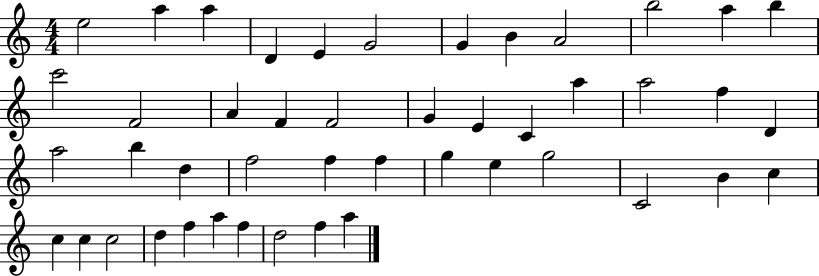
X:1
T:
M:4/4
L:1/8
K:C
e4 a2 a2 | D2 E2 G4 | G2 B2 A4 | b4 a2 b2 |
c'4 F4 | A2 F2 F4 | G2 E2 C2 a2 | a4 f2 D2 |
a4 b2 d2 | f4 f2 f2 | g2 e2 g4 | C4 B2 c2 |
c2 c2 c4 | d2 f2 a2 f2 | d4 f2 a2 |]